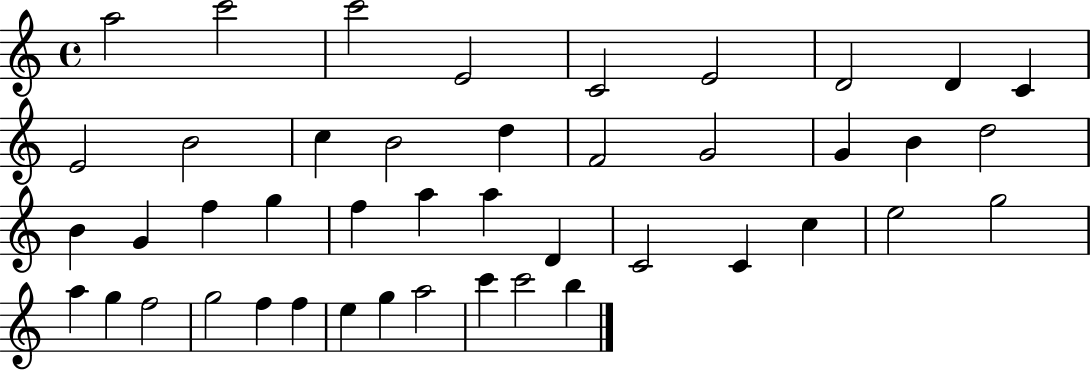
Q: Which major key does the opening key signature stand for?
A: C major